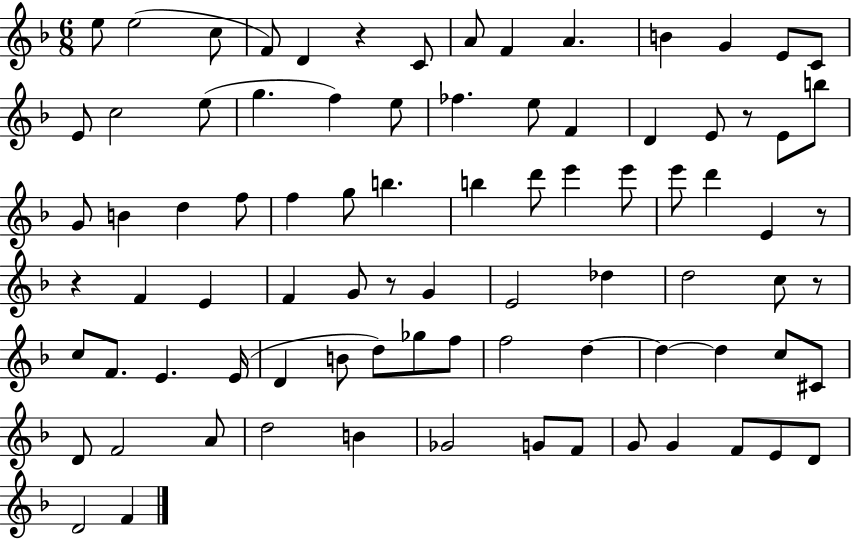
E5/e E5/h C5/e F4/e D4/q R/q C4/e A4/e F4/q A4/q. B4/q G4/q E4/e C4/e E4/e C5/h E5/e G5/q. F5/q E5/e Fb5/q. E5/e F4/q D4/q E4/e R/e E4/e B5/e G4/e B4/q D5/q F5/e F5/q G5/e B5/q. B5/q D6/e E6/q E6/e E6/e D6/q E4/q R/e R/q F4/q E4/q F4/q G4/e R/e G4/q E4/h Db5/q D5/h C5/e R/e C5/e F4/e. E4/q. E4/s D4/q B4/e D5/e Gb5/e F5/e F5/h D5/q D5/q D5/q C5/e C#4/e D4/e F4/h A4/e D5/h B4/q Gb4/h G4/e F4/e G4/e G4/q F4/e E4/e D4/e D4/h F4/q